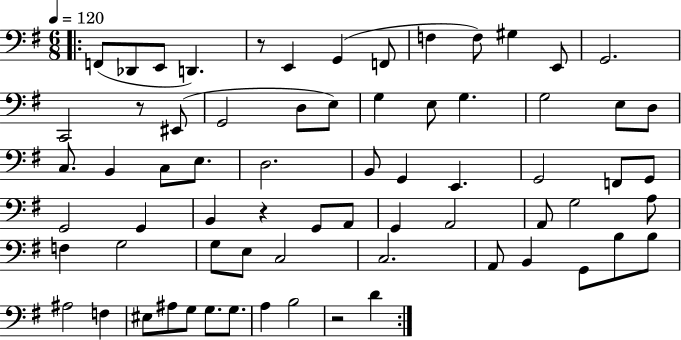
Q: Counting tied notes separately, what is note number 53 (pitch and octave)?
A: G2